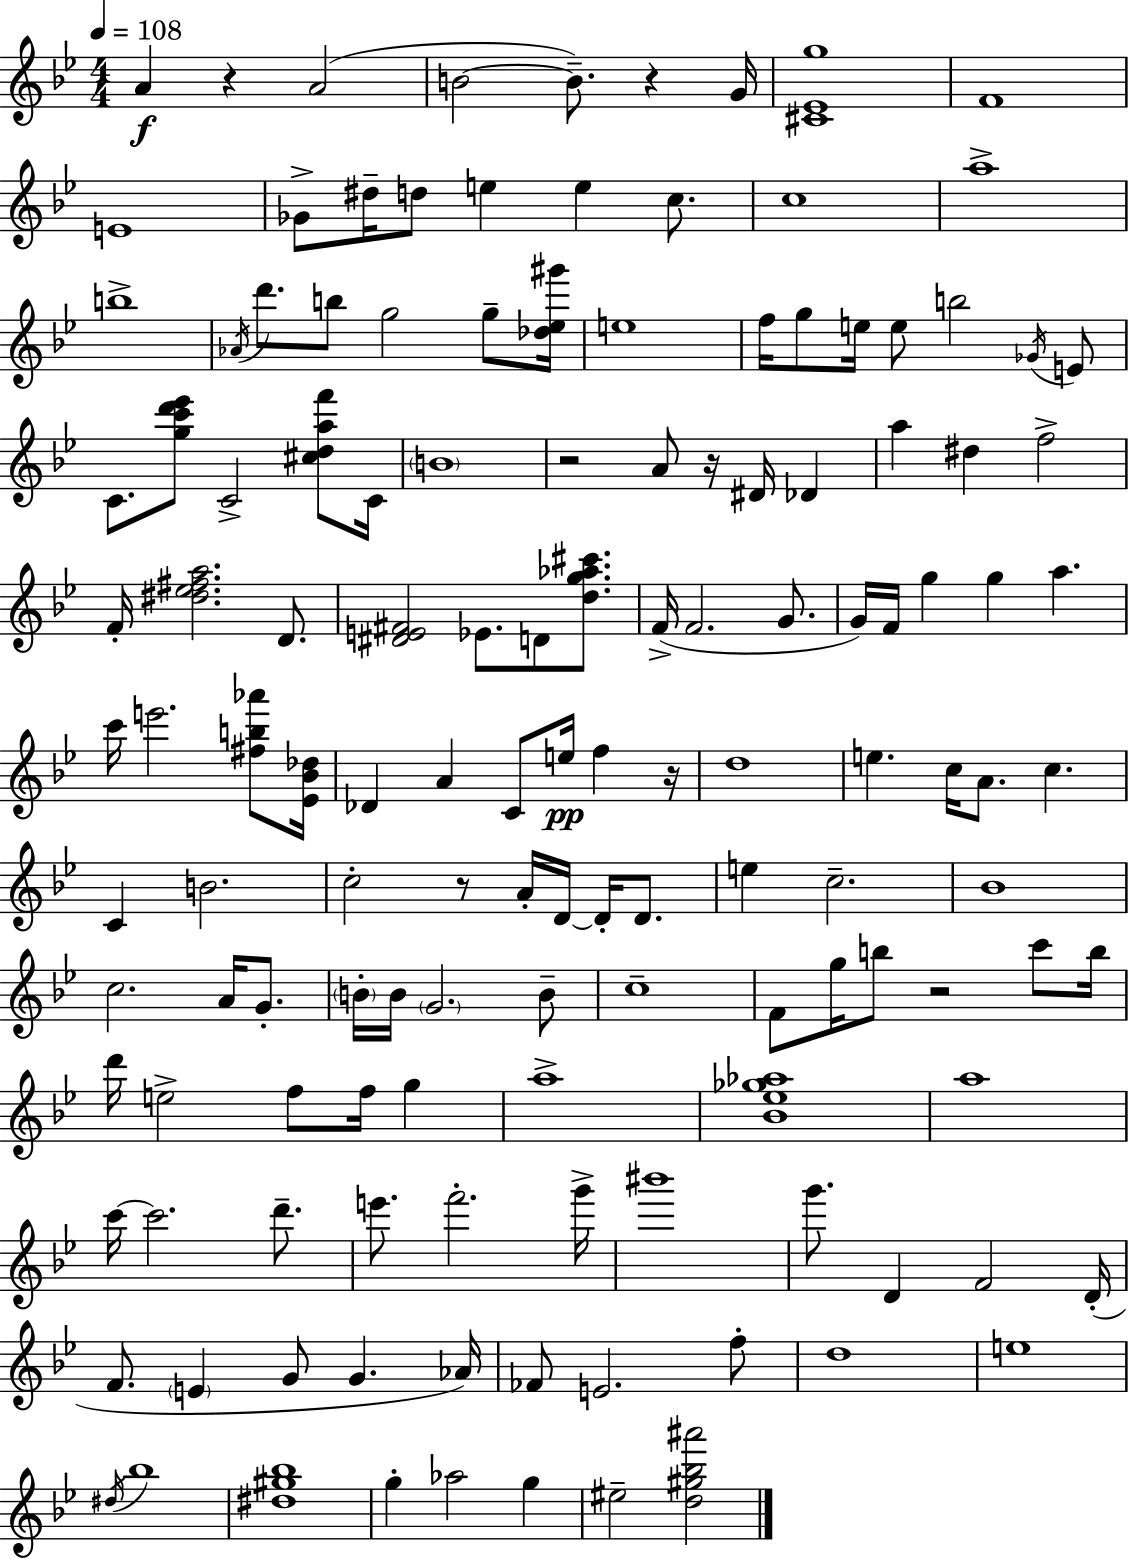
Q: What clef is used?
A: treble